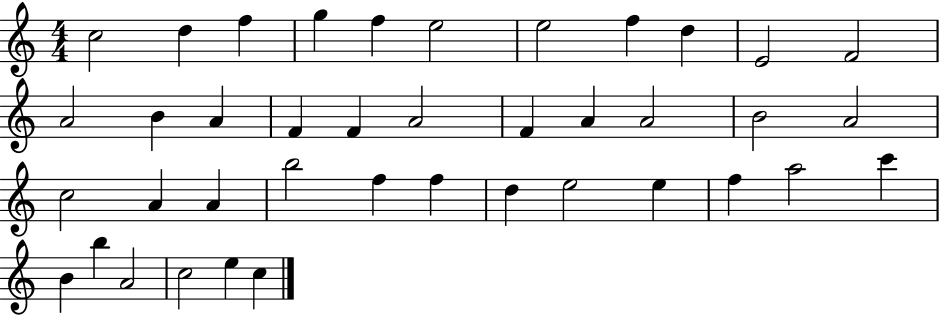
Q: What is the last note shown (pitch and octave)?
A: C5